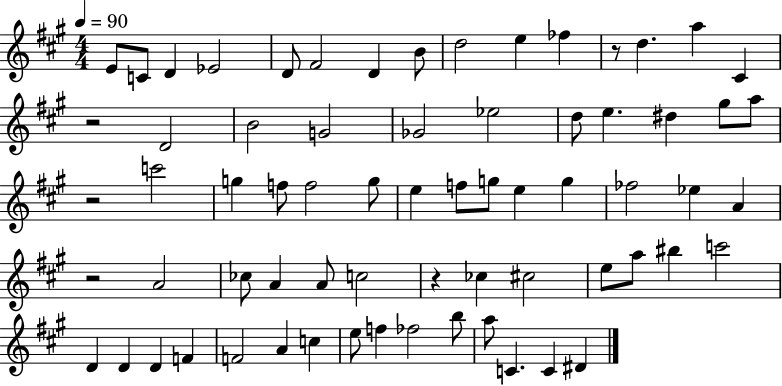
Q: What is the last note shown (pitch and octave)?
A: D#4